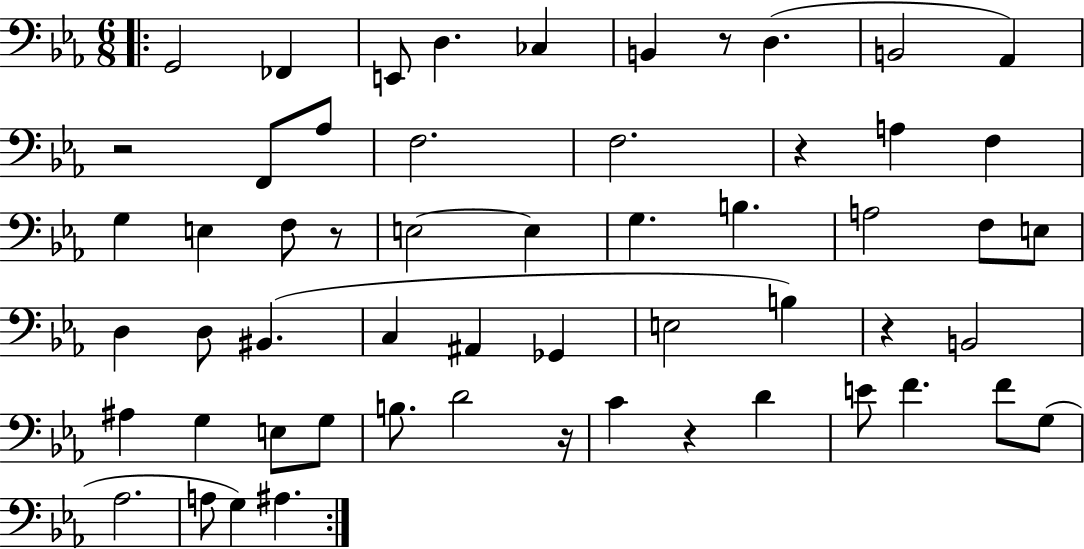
G2/h Fb2/q E2/e D3/q. Cb3/q B2/q R/e D3/q. B2/h Ab2/q R/h F2/e Ab3/e F3/h. F3/h. R/q A3/q F3/q G3/q E3/q F3/e R/e E3/h E3/q G3/q. B3/q. A3/h F3/e E3/e D3/q D3/e B#2/q. C3/q A#2/q Gb2/q E3/h B3/q R/q B2/h A#3/q G3/q E3/e G3/e B3/e. D4/h R/s C4/q R/q D4/q E4/e F4/q. F4/e G3/e Ab3/h. A3/e G3/q A#3/q.